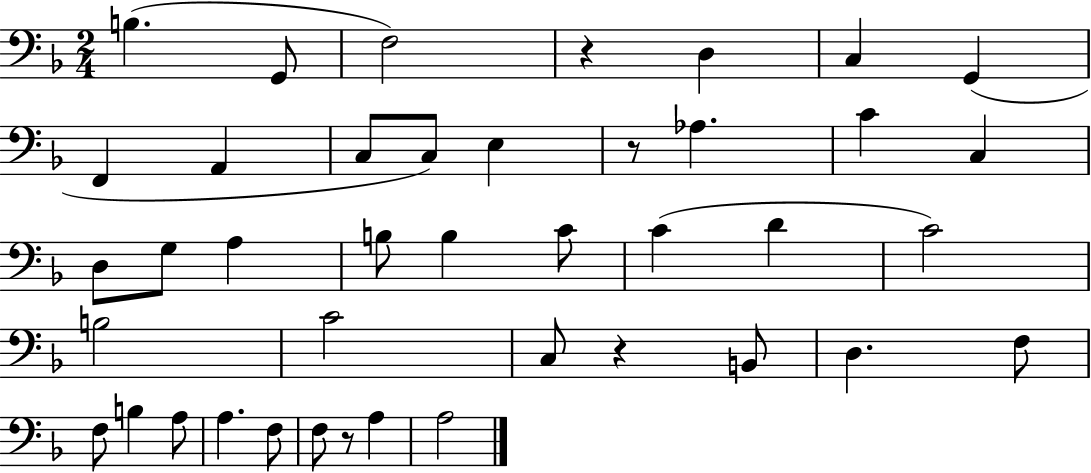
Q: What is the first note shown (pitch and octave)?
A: B3